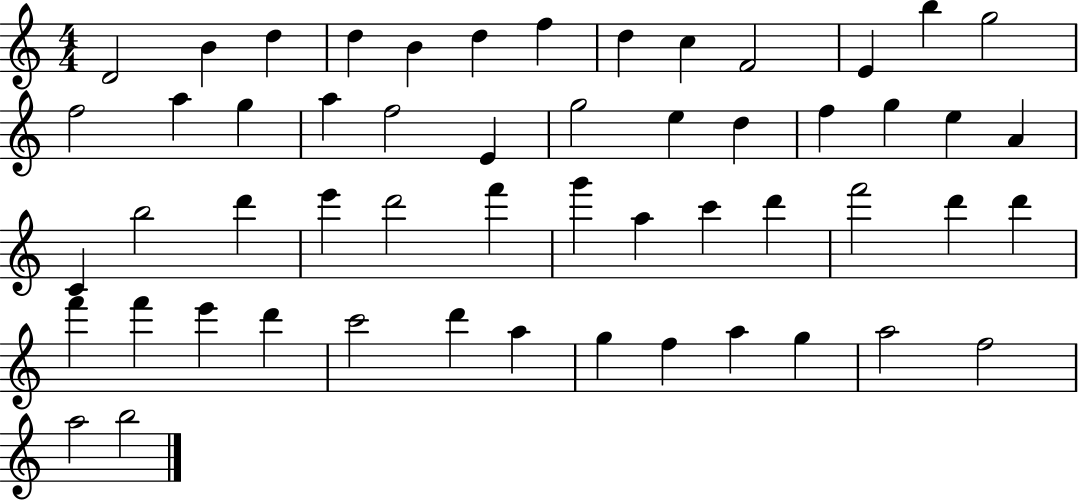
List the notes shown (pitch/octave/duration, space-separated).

D4/h B4/q D5/q D5/q B4/q D5/q F5/q D5/q C5/q F4/h E4/q B5/q G5/h F5/h A5/q G5/q A5/q F5/h E4/q G5/h E5/q D5/q F5/q G5/q E5/q A4/q C4/q B5/h D6/q E6/q D6/h F6/q G6/q A5/q C6/q D6/q F6/h D6/q D6/q F6/q F6/q E6/q D6/q C6/h D6/q A5/q G5/q F5/q A5/q G5/q A5/h F5/h A5/h B5/h